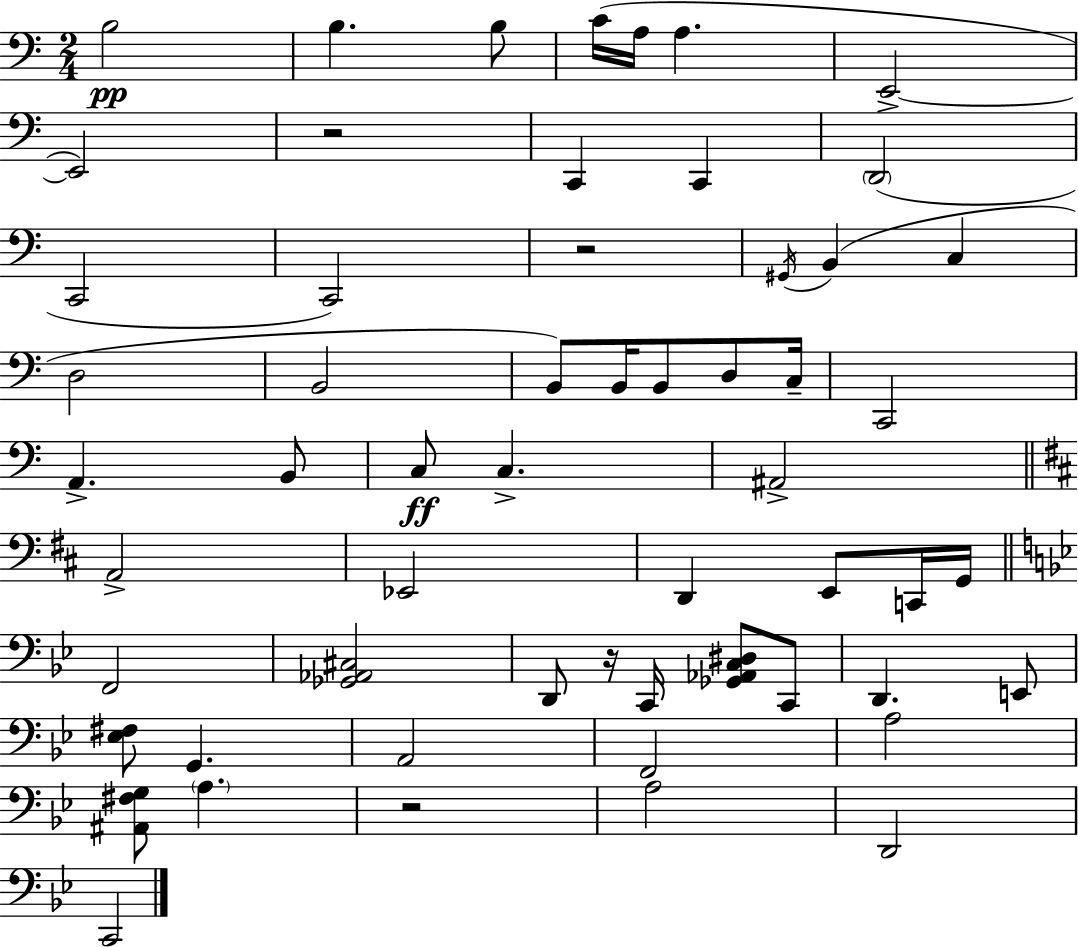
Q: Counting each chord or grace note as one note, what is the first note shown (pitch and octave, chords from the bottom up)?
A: B3